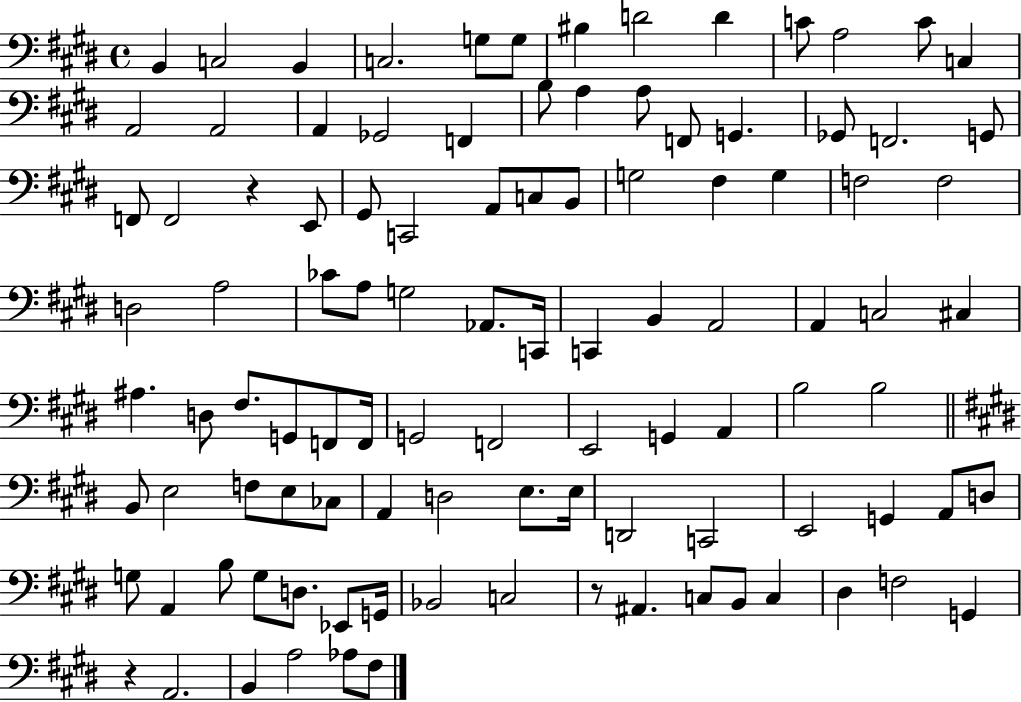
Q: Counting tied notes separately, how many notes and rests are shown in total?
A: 104